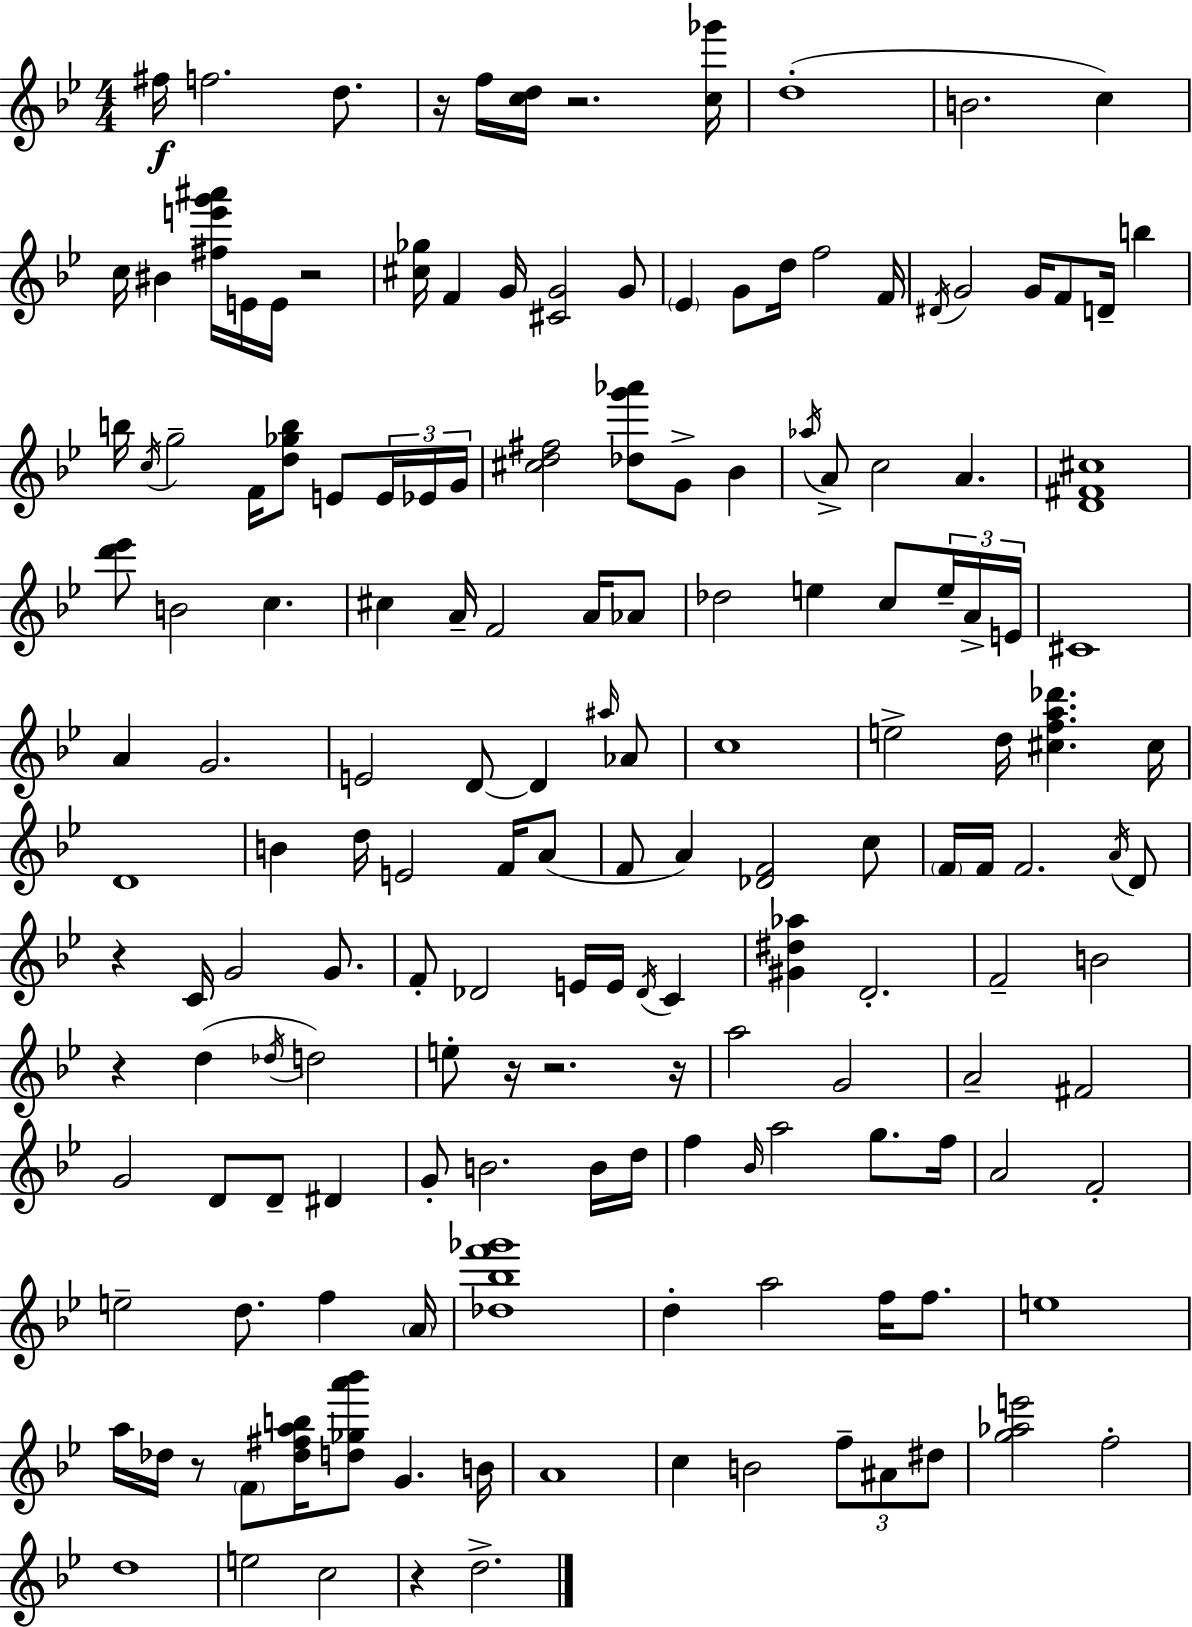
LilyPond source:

{
  \clef treble
  \numericTimeSignature
  \time 4/4
  \key g \minor
  fis''16\f f''2. d''8. | r16 f''16 <c'' d''>16 r2. <c'' ges'''>16 | d''1-.( | b'2. c''4) | \break c''16 bis'4 <fis'' e''' g''' ais'''>16 e'16 e'16 r2 | <cis'' ges''>16 f'4 g'16 <cis' g'>2 g'8 | \parenthesize ees'4 g'8 d''16 f''2 f'16 | \acciaccatura { dis'16 } g'2 g'16 f'8 d'16-- b''4 | \break b''16 \acciaccatura { c''16 } g''2-- f'16 <d'' ges'' b''>8 e'8 \tuplet 3/2 { e'16 ees'16 g'16 } | <cis'' d'' fis''>2 <des'' g''' aes'''>8 g'8-> bes'4 | \acciaccatura { aes''16 } a'8-> c''2 a'4. | <d' fis' cis''>1 | \break <d''' ees'''>8 b'2 c''4. | cis''4 a'16-- f'2 a'16 aes'8 | des''2 e''4 c''8 \tuplet 3/2 { e''16-- a'16-> e'16 } | cis'1 | \break a'4 g'2. | e'2 d'8~ d'4 \grace { ais''16 } aes'8 | c''1 | e''2-> d''16 <cis'' f'' a'' des'''>4. cis''16 | \break d'1 | b'4 d''16 e'2 f'16 a'8( | f'8 a'4) <des' f'>2 c''8 | \parenthesize f'16 f'16 f'2. \acciaccatura { a'16 } d'8 | \break r4 c'16 g'2 g'8. | f'8-. des'2 e'16 e'16 \acciaccatura { des'16 } c'4 | <gis' dis'' aes''>4 d'2.-. | f'2-- b'2 | \break r4 d''4( \acciaccatura { des''16 } d''2) | e''8-. r16 r2. r16 | a''2 g'2 | a'2-- fis'2 | \break g'2 d'8 d'8-- dis'4 | g'8-. b'2. b'16 d''16 | f''4 \grace { bes'16 } a''2 g''8. f''16 | a'2 f'2-. | \break e''2-- d''8. f''4 \parenthesize a'16 | <des'' bes'' f''' ges'''>1 | d''4-. a''2 f''16 f''8. | e''1 | \break a''16 des''16 r8 \parenthesize f'8 <des'' fis'' a'' b''>16 <d'' ges'' a''' bes'''>8 g'4. b'16 | a'1 | c''4 b'2 \tuplet 3/2 { f''8-- ais'8 dis''8 } | <g'' aes'' e'''>2 f''2-. | \break d''1 | e''2 c''2 | r4 d''2.-> | \bar "|."
}